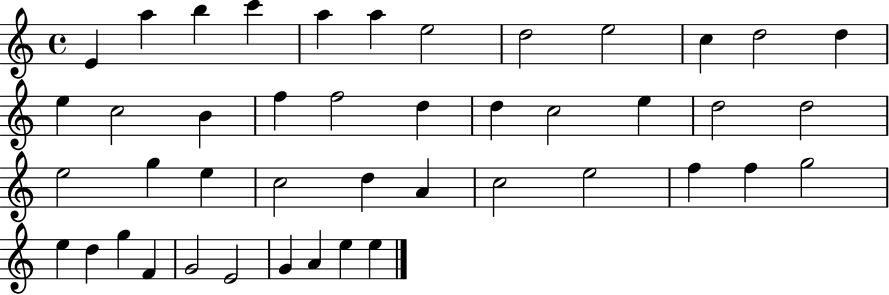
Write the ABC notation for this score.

X:1
T:
M:C
L:1/8
K:C
E2 a2 b2 c'2 | a2 a2 e4 | d4 e4 | c2 d4 d2 |
e2 c4 B2 | f2 f4 d2 | d2 c4 e2 | d4 d4 |
e4 g2 e2 | c4 d2 A2 | c4 e4 | f2 f2 g4 |
e2 d2 g2 F2 | G4 E4 | G2 A2 e2 e2 |]